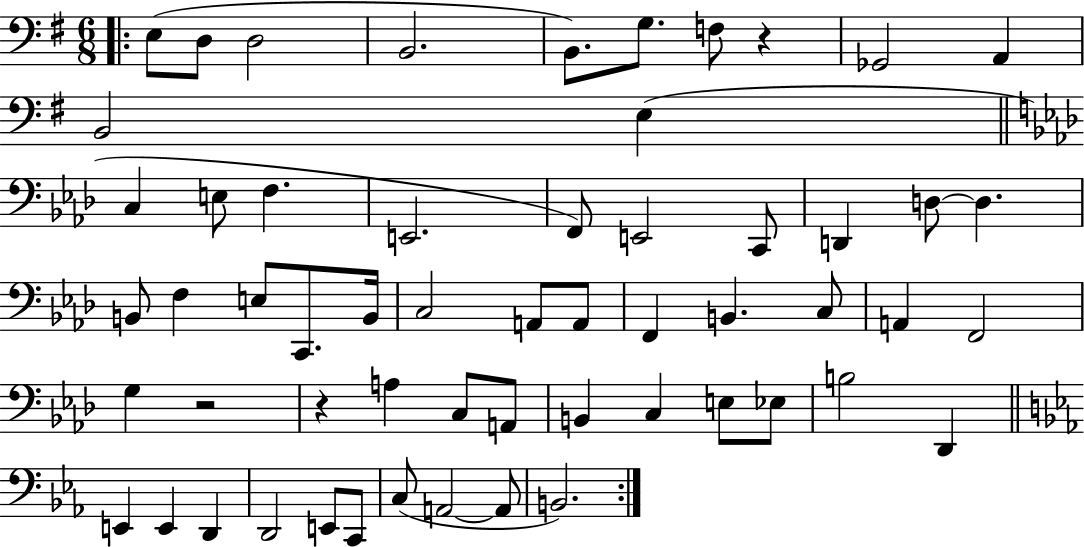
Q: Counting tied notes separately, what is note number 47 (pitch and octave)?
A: D2